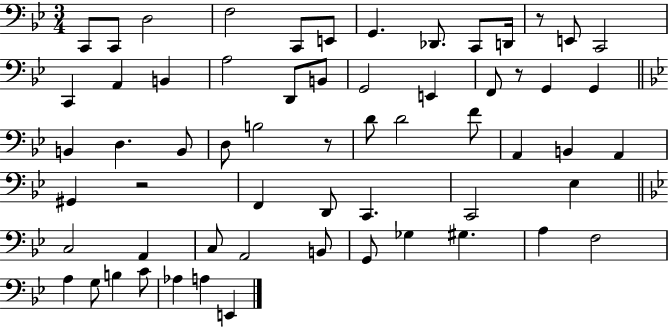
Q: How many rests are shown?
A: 4